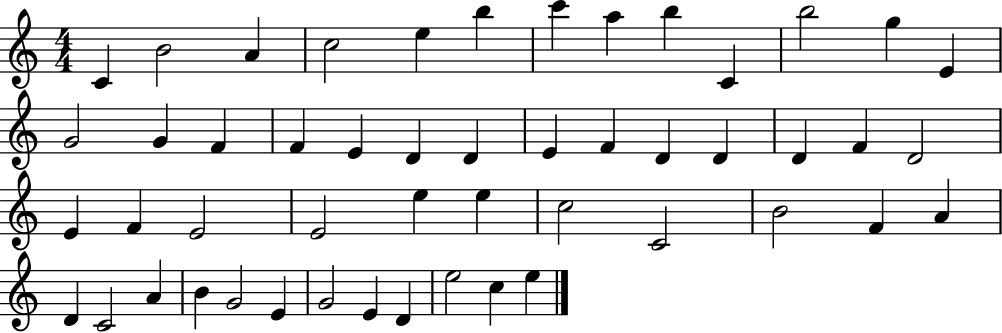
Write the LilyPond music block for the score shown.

{
  \clef treble
  \numericTimeSignature
  \time 4/4
  \key c \major
  c'4 b'2 a'4 | c''2 e''4 b''4 | c'''4 a''4 b''4 c'4 | b''2 g''4 e'4 | \break g'2 g'4 f'4 | f'4 e'4 d'4 d'4 | e'4 f'4 d'4 d'4 | d'4 f'4 d'2 | \break e'4 f'4 e'2 | e'2 e''4 e''4 | c''2 c'2 | b'2 f'4 a'4 | \break d'4 c'2 a'4 | b'4 g'2 e'4 | g'2 e'4 d'4 | e''2 c''4 e''4 | \break \bar "|."
}